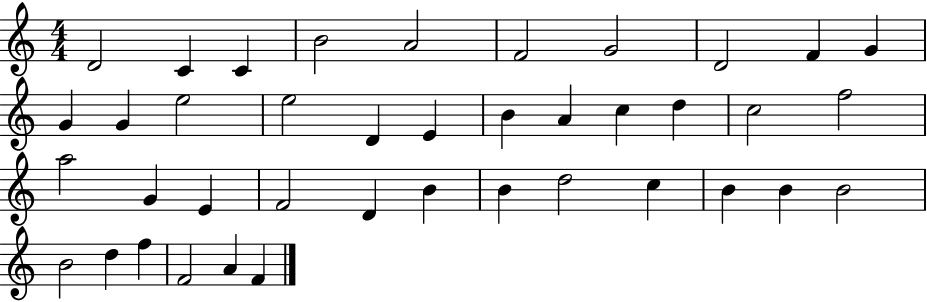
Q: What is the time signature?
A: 4/4